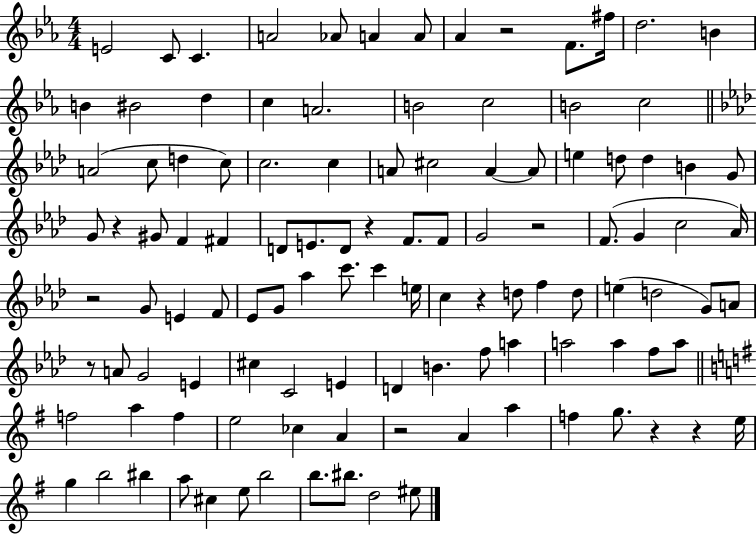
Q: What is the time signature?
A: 4/4